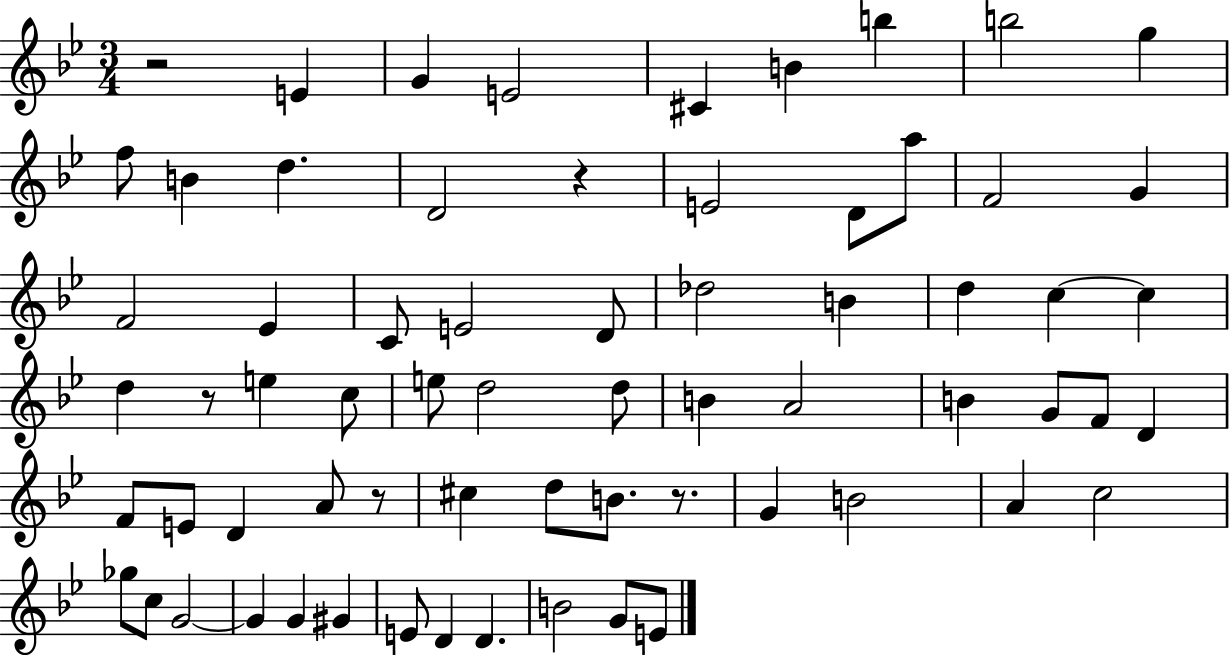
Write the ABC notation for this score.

X:1
T:
M:3/4
L:1/8
K:Bb
z4 =E2 | G2 =E4 | ^C2 =B2 =b2 | =b4 g2 |
f =B2 d3 | D4 z2 | =E4 D a | F4 G2 |
F4 E2 | C =E4 D | _d4 =B2 | d2 c2- c2 |
d2 z =e2 c | =e d4 d | =B2 A4 | =B2 G F D2 |
F =E D2 A z | ^c2 d =B3/2 z3/2 | G2 =B4 | A2 c4 |
_g c =G4- | G2 G2 ^G2 | =E D2 D3 | =B4 G =E |]